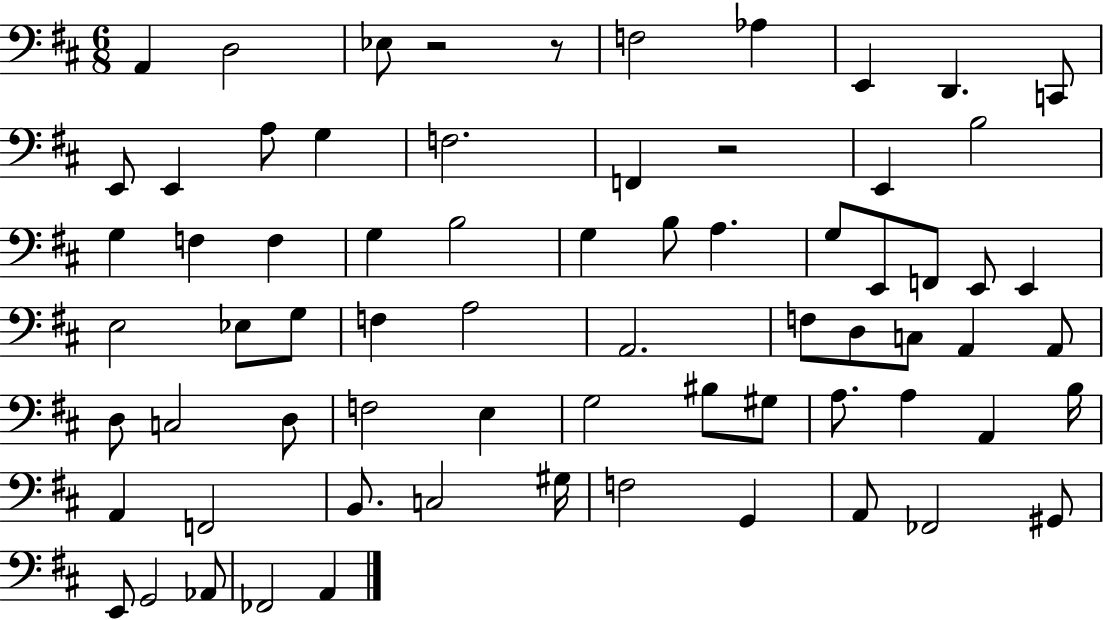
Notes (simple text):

A2/q D3/h Eb3/e R/h R/e F3/h Ab3/q E2/q D2/q. C2/e E2/e E2/q A3/e G3/q F3/h. F2/q R/h E2/q B3/h G3/q F3/q F3/q G3/q B3/h G3/q B3/e A3/q. G3/e E2/e F2/e E2/e E2/q E3/h Eb3/e G3/e F3/q A3/h A2/h. F3/e D3/e C3/e A2/q A2/e D3/e C3/h D3/e F3/h E3/q G3/h B#3/e G#3/e A3/e. A3/q A2/q B3/s A2/q F2/h B2/e. C3/h G#3/s F3/h G2/q A2/e Fb2/h G#2/e E2/e G2/h Ab2/e Fb2/h A2/q